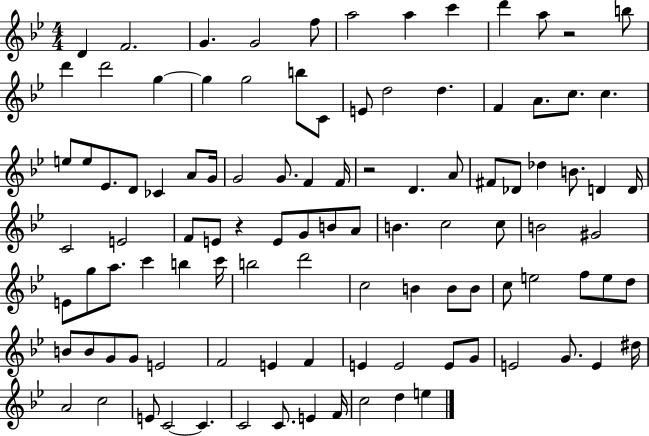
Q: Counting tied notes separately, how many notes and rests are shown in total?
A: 105